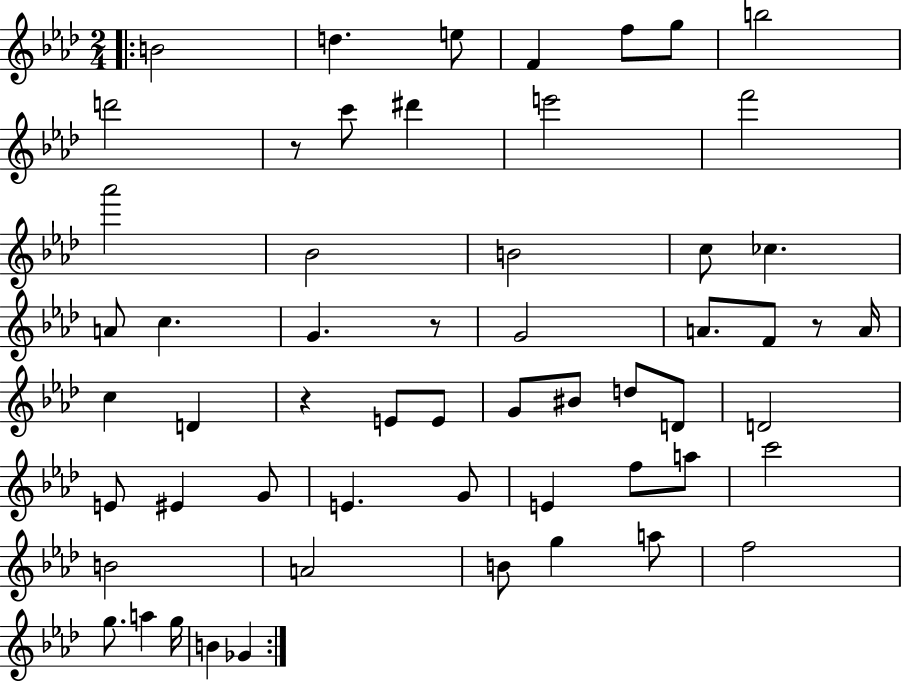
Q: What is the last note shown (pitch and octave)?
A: Gb4